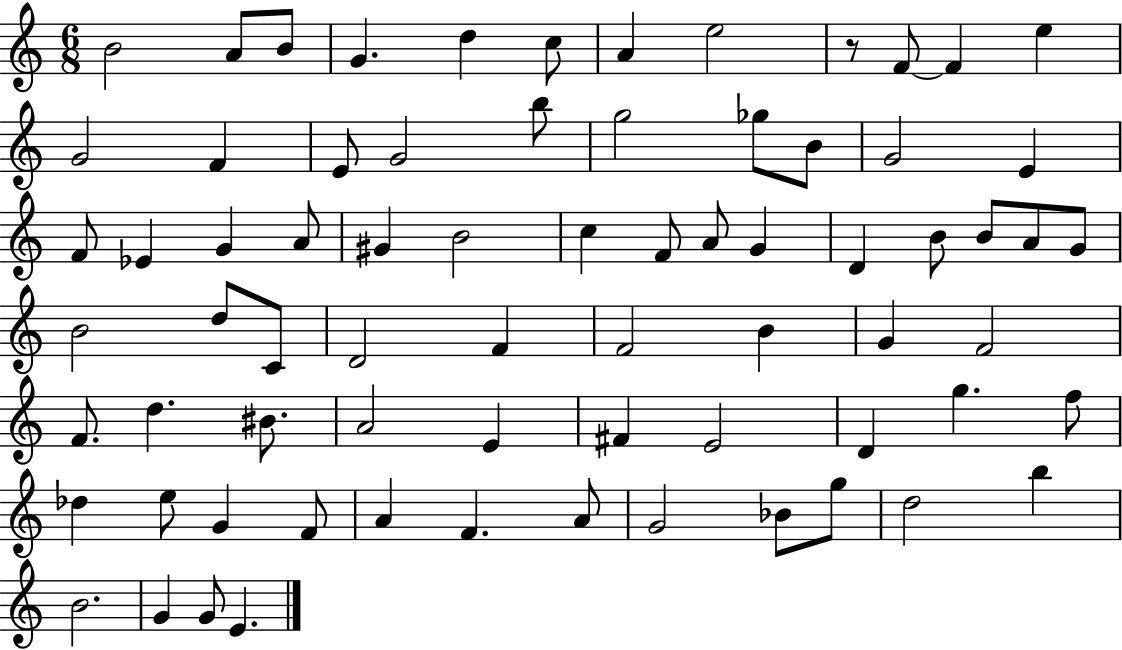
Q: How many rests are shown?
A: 1